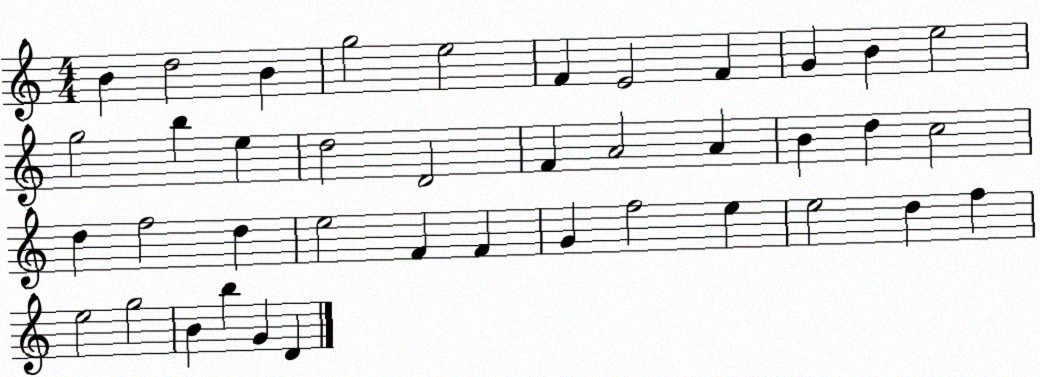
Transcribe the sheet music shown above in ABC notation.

X:1
T:
M:4/4
L:1/8
K:C
B2 d4 B2 | g4 e4 | F2 E4 F2 | G2 B2 e4 |
g4 b2 e2 | d4 D4 | F2 A4 A2 | B2 d2 c4 |
d2 f4 d2 | e4 F2 F2 | G2 f4 e2 | e4 d2 f2 |
e4 g4 | B2 b2 G2 D2 |]